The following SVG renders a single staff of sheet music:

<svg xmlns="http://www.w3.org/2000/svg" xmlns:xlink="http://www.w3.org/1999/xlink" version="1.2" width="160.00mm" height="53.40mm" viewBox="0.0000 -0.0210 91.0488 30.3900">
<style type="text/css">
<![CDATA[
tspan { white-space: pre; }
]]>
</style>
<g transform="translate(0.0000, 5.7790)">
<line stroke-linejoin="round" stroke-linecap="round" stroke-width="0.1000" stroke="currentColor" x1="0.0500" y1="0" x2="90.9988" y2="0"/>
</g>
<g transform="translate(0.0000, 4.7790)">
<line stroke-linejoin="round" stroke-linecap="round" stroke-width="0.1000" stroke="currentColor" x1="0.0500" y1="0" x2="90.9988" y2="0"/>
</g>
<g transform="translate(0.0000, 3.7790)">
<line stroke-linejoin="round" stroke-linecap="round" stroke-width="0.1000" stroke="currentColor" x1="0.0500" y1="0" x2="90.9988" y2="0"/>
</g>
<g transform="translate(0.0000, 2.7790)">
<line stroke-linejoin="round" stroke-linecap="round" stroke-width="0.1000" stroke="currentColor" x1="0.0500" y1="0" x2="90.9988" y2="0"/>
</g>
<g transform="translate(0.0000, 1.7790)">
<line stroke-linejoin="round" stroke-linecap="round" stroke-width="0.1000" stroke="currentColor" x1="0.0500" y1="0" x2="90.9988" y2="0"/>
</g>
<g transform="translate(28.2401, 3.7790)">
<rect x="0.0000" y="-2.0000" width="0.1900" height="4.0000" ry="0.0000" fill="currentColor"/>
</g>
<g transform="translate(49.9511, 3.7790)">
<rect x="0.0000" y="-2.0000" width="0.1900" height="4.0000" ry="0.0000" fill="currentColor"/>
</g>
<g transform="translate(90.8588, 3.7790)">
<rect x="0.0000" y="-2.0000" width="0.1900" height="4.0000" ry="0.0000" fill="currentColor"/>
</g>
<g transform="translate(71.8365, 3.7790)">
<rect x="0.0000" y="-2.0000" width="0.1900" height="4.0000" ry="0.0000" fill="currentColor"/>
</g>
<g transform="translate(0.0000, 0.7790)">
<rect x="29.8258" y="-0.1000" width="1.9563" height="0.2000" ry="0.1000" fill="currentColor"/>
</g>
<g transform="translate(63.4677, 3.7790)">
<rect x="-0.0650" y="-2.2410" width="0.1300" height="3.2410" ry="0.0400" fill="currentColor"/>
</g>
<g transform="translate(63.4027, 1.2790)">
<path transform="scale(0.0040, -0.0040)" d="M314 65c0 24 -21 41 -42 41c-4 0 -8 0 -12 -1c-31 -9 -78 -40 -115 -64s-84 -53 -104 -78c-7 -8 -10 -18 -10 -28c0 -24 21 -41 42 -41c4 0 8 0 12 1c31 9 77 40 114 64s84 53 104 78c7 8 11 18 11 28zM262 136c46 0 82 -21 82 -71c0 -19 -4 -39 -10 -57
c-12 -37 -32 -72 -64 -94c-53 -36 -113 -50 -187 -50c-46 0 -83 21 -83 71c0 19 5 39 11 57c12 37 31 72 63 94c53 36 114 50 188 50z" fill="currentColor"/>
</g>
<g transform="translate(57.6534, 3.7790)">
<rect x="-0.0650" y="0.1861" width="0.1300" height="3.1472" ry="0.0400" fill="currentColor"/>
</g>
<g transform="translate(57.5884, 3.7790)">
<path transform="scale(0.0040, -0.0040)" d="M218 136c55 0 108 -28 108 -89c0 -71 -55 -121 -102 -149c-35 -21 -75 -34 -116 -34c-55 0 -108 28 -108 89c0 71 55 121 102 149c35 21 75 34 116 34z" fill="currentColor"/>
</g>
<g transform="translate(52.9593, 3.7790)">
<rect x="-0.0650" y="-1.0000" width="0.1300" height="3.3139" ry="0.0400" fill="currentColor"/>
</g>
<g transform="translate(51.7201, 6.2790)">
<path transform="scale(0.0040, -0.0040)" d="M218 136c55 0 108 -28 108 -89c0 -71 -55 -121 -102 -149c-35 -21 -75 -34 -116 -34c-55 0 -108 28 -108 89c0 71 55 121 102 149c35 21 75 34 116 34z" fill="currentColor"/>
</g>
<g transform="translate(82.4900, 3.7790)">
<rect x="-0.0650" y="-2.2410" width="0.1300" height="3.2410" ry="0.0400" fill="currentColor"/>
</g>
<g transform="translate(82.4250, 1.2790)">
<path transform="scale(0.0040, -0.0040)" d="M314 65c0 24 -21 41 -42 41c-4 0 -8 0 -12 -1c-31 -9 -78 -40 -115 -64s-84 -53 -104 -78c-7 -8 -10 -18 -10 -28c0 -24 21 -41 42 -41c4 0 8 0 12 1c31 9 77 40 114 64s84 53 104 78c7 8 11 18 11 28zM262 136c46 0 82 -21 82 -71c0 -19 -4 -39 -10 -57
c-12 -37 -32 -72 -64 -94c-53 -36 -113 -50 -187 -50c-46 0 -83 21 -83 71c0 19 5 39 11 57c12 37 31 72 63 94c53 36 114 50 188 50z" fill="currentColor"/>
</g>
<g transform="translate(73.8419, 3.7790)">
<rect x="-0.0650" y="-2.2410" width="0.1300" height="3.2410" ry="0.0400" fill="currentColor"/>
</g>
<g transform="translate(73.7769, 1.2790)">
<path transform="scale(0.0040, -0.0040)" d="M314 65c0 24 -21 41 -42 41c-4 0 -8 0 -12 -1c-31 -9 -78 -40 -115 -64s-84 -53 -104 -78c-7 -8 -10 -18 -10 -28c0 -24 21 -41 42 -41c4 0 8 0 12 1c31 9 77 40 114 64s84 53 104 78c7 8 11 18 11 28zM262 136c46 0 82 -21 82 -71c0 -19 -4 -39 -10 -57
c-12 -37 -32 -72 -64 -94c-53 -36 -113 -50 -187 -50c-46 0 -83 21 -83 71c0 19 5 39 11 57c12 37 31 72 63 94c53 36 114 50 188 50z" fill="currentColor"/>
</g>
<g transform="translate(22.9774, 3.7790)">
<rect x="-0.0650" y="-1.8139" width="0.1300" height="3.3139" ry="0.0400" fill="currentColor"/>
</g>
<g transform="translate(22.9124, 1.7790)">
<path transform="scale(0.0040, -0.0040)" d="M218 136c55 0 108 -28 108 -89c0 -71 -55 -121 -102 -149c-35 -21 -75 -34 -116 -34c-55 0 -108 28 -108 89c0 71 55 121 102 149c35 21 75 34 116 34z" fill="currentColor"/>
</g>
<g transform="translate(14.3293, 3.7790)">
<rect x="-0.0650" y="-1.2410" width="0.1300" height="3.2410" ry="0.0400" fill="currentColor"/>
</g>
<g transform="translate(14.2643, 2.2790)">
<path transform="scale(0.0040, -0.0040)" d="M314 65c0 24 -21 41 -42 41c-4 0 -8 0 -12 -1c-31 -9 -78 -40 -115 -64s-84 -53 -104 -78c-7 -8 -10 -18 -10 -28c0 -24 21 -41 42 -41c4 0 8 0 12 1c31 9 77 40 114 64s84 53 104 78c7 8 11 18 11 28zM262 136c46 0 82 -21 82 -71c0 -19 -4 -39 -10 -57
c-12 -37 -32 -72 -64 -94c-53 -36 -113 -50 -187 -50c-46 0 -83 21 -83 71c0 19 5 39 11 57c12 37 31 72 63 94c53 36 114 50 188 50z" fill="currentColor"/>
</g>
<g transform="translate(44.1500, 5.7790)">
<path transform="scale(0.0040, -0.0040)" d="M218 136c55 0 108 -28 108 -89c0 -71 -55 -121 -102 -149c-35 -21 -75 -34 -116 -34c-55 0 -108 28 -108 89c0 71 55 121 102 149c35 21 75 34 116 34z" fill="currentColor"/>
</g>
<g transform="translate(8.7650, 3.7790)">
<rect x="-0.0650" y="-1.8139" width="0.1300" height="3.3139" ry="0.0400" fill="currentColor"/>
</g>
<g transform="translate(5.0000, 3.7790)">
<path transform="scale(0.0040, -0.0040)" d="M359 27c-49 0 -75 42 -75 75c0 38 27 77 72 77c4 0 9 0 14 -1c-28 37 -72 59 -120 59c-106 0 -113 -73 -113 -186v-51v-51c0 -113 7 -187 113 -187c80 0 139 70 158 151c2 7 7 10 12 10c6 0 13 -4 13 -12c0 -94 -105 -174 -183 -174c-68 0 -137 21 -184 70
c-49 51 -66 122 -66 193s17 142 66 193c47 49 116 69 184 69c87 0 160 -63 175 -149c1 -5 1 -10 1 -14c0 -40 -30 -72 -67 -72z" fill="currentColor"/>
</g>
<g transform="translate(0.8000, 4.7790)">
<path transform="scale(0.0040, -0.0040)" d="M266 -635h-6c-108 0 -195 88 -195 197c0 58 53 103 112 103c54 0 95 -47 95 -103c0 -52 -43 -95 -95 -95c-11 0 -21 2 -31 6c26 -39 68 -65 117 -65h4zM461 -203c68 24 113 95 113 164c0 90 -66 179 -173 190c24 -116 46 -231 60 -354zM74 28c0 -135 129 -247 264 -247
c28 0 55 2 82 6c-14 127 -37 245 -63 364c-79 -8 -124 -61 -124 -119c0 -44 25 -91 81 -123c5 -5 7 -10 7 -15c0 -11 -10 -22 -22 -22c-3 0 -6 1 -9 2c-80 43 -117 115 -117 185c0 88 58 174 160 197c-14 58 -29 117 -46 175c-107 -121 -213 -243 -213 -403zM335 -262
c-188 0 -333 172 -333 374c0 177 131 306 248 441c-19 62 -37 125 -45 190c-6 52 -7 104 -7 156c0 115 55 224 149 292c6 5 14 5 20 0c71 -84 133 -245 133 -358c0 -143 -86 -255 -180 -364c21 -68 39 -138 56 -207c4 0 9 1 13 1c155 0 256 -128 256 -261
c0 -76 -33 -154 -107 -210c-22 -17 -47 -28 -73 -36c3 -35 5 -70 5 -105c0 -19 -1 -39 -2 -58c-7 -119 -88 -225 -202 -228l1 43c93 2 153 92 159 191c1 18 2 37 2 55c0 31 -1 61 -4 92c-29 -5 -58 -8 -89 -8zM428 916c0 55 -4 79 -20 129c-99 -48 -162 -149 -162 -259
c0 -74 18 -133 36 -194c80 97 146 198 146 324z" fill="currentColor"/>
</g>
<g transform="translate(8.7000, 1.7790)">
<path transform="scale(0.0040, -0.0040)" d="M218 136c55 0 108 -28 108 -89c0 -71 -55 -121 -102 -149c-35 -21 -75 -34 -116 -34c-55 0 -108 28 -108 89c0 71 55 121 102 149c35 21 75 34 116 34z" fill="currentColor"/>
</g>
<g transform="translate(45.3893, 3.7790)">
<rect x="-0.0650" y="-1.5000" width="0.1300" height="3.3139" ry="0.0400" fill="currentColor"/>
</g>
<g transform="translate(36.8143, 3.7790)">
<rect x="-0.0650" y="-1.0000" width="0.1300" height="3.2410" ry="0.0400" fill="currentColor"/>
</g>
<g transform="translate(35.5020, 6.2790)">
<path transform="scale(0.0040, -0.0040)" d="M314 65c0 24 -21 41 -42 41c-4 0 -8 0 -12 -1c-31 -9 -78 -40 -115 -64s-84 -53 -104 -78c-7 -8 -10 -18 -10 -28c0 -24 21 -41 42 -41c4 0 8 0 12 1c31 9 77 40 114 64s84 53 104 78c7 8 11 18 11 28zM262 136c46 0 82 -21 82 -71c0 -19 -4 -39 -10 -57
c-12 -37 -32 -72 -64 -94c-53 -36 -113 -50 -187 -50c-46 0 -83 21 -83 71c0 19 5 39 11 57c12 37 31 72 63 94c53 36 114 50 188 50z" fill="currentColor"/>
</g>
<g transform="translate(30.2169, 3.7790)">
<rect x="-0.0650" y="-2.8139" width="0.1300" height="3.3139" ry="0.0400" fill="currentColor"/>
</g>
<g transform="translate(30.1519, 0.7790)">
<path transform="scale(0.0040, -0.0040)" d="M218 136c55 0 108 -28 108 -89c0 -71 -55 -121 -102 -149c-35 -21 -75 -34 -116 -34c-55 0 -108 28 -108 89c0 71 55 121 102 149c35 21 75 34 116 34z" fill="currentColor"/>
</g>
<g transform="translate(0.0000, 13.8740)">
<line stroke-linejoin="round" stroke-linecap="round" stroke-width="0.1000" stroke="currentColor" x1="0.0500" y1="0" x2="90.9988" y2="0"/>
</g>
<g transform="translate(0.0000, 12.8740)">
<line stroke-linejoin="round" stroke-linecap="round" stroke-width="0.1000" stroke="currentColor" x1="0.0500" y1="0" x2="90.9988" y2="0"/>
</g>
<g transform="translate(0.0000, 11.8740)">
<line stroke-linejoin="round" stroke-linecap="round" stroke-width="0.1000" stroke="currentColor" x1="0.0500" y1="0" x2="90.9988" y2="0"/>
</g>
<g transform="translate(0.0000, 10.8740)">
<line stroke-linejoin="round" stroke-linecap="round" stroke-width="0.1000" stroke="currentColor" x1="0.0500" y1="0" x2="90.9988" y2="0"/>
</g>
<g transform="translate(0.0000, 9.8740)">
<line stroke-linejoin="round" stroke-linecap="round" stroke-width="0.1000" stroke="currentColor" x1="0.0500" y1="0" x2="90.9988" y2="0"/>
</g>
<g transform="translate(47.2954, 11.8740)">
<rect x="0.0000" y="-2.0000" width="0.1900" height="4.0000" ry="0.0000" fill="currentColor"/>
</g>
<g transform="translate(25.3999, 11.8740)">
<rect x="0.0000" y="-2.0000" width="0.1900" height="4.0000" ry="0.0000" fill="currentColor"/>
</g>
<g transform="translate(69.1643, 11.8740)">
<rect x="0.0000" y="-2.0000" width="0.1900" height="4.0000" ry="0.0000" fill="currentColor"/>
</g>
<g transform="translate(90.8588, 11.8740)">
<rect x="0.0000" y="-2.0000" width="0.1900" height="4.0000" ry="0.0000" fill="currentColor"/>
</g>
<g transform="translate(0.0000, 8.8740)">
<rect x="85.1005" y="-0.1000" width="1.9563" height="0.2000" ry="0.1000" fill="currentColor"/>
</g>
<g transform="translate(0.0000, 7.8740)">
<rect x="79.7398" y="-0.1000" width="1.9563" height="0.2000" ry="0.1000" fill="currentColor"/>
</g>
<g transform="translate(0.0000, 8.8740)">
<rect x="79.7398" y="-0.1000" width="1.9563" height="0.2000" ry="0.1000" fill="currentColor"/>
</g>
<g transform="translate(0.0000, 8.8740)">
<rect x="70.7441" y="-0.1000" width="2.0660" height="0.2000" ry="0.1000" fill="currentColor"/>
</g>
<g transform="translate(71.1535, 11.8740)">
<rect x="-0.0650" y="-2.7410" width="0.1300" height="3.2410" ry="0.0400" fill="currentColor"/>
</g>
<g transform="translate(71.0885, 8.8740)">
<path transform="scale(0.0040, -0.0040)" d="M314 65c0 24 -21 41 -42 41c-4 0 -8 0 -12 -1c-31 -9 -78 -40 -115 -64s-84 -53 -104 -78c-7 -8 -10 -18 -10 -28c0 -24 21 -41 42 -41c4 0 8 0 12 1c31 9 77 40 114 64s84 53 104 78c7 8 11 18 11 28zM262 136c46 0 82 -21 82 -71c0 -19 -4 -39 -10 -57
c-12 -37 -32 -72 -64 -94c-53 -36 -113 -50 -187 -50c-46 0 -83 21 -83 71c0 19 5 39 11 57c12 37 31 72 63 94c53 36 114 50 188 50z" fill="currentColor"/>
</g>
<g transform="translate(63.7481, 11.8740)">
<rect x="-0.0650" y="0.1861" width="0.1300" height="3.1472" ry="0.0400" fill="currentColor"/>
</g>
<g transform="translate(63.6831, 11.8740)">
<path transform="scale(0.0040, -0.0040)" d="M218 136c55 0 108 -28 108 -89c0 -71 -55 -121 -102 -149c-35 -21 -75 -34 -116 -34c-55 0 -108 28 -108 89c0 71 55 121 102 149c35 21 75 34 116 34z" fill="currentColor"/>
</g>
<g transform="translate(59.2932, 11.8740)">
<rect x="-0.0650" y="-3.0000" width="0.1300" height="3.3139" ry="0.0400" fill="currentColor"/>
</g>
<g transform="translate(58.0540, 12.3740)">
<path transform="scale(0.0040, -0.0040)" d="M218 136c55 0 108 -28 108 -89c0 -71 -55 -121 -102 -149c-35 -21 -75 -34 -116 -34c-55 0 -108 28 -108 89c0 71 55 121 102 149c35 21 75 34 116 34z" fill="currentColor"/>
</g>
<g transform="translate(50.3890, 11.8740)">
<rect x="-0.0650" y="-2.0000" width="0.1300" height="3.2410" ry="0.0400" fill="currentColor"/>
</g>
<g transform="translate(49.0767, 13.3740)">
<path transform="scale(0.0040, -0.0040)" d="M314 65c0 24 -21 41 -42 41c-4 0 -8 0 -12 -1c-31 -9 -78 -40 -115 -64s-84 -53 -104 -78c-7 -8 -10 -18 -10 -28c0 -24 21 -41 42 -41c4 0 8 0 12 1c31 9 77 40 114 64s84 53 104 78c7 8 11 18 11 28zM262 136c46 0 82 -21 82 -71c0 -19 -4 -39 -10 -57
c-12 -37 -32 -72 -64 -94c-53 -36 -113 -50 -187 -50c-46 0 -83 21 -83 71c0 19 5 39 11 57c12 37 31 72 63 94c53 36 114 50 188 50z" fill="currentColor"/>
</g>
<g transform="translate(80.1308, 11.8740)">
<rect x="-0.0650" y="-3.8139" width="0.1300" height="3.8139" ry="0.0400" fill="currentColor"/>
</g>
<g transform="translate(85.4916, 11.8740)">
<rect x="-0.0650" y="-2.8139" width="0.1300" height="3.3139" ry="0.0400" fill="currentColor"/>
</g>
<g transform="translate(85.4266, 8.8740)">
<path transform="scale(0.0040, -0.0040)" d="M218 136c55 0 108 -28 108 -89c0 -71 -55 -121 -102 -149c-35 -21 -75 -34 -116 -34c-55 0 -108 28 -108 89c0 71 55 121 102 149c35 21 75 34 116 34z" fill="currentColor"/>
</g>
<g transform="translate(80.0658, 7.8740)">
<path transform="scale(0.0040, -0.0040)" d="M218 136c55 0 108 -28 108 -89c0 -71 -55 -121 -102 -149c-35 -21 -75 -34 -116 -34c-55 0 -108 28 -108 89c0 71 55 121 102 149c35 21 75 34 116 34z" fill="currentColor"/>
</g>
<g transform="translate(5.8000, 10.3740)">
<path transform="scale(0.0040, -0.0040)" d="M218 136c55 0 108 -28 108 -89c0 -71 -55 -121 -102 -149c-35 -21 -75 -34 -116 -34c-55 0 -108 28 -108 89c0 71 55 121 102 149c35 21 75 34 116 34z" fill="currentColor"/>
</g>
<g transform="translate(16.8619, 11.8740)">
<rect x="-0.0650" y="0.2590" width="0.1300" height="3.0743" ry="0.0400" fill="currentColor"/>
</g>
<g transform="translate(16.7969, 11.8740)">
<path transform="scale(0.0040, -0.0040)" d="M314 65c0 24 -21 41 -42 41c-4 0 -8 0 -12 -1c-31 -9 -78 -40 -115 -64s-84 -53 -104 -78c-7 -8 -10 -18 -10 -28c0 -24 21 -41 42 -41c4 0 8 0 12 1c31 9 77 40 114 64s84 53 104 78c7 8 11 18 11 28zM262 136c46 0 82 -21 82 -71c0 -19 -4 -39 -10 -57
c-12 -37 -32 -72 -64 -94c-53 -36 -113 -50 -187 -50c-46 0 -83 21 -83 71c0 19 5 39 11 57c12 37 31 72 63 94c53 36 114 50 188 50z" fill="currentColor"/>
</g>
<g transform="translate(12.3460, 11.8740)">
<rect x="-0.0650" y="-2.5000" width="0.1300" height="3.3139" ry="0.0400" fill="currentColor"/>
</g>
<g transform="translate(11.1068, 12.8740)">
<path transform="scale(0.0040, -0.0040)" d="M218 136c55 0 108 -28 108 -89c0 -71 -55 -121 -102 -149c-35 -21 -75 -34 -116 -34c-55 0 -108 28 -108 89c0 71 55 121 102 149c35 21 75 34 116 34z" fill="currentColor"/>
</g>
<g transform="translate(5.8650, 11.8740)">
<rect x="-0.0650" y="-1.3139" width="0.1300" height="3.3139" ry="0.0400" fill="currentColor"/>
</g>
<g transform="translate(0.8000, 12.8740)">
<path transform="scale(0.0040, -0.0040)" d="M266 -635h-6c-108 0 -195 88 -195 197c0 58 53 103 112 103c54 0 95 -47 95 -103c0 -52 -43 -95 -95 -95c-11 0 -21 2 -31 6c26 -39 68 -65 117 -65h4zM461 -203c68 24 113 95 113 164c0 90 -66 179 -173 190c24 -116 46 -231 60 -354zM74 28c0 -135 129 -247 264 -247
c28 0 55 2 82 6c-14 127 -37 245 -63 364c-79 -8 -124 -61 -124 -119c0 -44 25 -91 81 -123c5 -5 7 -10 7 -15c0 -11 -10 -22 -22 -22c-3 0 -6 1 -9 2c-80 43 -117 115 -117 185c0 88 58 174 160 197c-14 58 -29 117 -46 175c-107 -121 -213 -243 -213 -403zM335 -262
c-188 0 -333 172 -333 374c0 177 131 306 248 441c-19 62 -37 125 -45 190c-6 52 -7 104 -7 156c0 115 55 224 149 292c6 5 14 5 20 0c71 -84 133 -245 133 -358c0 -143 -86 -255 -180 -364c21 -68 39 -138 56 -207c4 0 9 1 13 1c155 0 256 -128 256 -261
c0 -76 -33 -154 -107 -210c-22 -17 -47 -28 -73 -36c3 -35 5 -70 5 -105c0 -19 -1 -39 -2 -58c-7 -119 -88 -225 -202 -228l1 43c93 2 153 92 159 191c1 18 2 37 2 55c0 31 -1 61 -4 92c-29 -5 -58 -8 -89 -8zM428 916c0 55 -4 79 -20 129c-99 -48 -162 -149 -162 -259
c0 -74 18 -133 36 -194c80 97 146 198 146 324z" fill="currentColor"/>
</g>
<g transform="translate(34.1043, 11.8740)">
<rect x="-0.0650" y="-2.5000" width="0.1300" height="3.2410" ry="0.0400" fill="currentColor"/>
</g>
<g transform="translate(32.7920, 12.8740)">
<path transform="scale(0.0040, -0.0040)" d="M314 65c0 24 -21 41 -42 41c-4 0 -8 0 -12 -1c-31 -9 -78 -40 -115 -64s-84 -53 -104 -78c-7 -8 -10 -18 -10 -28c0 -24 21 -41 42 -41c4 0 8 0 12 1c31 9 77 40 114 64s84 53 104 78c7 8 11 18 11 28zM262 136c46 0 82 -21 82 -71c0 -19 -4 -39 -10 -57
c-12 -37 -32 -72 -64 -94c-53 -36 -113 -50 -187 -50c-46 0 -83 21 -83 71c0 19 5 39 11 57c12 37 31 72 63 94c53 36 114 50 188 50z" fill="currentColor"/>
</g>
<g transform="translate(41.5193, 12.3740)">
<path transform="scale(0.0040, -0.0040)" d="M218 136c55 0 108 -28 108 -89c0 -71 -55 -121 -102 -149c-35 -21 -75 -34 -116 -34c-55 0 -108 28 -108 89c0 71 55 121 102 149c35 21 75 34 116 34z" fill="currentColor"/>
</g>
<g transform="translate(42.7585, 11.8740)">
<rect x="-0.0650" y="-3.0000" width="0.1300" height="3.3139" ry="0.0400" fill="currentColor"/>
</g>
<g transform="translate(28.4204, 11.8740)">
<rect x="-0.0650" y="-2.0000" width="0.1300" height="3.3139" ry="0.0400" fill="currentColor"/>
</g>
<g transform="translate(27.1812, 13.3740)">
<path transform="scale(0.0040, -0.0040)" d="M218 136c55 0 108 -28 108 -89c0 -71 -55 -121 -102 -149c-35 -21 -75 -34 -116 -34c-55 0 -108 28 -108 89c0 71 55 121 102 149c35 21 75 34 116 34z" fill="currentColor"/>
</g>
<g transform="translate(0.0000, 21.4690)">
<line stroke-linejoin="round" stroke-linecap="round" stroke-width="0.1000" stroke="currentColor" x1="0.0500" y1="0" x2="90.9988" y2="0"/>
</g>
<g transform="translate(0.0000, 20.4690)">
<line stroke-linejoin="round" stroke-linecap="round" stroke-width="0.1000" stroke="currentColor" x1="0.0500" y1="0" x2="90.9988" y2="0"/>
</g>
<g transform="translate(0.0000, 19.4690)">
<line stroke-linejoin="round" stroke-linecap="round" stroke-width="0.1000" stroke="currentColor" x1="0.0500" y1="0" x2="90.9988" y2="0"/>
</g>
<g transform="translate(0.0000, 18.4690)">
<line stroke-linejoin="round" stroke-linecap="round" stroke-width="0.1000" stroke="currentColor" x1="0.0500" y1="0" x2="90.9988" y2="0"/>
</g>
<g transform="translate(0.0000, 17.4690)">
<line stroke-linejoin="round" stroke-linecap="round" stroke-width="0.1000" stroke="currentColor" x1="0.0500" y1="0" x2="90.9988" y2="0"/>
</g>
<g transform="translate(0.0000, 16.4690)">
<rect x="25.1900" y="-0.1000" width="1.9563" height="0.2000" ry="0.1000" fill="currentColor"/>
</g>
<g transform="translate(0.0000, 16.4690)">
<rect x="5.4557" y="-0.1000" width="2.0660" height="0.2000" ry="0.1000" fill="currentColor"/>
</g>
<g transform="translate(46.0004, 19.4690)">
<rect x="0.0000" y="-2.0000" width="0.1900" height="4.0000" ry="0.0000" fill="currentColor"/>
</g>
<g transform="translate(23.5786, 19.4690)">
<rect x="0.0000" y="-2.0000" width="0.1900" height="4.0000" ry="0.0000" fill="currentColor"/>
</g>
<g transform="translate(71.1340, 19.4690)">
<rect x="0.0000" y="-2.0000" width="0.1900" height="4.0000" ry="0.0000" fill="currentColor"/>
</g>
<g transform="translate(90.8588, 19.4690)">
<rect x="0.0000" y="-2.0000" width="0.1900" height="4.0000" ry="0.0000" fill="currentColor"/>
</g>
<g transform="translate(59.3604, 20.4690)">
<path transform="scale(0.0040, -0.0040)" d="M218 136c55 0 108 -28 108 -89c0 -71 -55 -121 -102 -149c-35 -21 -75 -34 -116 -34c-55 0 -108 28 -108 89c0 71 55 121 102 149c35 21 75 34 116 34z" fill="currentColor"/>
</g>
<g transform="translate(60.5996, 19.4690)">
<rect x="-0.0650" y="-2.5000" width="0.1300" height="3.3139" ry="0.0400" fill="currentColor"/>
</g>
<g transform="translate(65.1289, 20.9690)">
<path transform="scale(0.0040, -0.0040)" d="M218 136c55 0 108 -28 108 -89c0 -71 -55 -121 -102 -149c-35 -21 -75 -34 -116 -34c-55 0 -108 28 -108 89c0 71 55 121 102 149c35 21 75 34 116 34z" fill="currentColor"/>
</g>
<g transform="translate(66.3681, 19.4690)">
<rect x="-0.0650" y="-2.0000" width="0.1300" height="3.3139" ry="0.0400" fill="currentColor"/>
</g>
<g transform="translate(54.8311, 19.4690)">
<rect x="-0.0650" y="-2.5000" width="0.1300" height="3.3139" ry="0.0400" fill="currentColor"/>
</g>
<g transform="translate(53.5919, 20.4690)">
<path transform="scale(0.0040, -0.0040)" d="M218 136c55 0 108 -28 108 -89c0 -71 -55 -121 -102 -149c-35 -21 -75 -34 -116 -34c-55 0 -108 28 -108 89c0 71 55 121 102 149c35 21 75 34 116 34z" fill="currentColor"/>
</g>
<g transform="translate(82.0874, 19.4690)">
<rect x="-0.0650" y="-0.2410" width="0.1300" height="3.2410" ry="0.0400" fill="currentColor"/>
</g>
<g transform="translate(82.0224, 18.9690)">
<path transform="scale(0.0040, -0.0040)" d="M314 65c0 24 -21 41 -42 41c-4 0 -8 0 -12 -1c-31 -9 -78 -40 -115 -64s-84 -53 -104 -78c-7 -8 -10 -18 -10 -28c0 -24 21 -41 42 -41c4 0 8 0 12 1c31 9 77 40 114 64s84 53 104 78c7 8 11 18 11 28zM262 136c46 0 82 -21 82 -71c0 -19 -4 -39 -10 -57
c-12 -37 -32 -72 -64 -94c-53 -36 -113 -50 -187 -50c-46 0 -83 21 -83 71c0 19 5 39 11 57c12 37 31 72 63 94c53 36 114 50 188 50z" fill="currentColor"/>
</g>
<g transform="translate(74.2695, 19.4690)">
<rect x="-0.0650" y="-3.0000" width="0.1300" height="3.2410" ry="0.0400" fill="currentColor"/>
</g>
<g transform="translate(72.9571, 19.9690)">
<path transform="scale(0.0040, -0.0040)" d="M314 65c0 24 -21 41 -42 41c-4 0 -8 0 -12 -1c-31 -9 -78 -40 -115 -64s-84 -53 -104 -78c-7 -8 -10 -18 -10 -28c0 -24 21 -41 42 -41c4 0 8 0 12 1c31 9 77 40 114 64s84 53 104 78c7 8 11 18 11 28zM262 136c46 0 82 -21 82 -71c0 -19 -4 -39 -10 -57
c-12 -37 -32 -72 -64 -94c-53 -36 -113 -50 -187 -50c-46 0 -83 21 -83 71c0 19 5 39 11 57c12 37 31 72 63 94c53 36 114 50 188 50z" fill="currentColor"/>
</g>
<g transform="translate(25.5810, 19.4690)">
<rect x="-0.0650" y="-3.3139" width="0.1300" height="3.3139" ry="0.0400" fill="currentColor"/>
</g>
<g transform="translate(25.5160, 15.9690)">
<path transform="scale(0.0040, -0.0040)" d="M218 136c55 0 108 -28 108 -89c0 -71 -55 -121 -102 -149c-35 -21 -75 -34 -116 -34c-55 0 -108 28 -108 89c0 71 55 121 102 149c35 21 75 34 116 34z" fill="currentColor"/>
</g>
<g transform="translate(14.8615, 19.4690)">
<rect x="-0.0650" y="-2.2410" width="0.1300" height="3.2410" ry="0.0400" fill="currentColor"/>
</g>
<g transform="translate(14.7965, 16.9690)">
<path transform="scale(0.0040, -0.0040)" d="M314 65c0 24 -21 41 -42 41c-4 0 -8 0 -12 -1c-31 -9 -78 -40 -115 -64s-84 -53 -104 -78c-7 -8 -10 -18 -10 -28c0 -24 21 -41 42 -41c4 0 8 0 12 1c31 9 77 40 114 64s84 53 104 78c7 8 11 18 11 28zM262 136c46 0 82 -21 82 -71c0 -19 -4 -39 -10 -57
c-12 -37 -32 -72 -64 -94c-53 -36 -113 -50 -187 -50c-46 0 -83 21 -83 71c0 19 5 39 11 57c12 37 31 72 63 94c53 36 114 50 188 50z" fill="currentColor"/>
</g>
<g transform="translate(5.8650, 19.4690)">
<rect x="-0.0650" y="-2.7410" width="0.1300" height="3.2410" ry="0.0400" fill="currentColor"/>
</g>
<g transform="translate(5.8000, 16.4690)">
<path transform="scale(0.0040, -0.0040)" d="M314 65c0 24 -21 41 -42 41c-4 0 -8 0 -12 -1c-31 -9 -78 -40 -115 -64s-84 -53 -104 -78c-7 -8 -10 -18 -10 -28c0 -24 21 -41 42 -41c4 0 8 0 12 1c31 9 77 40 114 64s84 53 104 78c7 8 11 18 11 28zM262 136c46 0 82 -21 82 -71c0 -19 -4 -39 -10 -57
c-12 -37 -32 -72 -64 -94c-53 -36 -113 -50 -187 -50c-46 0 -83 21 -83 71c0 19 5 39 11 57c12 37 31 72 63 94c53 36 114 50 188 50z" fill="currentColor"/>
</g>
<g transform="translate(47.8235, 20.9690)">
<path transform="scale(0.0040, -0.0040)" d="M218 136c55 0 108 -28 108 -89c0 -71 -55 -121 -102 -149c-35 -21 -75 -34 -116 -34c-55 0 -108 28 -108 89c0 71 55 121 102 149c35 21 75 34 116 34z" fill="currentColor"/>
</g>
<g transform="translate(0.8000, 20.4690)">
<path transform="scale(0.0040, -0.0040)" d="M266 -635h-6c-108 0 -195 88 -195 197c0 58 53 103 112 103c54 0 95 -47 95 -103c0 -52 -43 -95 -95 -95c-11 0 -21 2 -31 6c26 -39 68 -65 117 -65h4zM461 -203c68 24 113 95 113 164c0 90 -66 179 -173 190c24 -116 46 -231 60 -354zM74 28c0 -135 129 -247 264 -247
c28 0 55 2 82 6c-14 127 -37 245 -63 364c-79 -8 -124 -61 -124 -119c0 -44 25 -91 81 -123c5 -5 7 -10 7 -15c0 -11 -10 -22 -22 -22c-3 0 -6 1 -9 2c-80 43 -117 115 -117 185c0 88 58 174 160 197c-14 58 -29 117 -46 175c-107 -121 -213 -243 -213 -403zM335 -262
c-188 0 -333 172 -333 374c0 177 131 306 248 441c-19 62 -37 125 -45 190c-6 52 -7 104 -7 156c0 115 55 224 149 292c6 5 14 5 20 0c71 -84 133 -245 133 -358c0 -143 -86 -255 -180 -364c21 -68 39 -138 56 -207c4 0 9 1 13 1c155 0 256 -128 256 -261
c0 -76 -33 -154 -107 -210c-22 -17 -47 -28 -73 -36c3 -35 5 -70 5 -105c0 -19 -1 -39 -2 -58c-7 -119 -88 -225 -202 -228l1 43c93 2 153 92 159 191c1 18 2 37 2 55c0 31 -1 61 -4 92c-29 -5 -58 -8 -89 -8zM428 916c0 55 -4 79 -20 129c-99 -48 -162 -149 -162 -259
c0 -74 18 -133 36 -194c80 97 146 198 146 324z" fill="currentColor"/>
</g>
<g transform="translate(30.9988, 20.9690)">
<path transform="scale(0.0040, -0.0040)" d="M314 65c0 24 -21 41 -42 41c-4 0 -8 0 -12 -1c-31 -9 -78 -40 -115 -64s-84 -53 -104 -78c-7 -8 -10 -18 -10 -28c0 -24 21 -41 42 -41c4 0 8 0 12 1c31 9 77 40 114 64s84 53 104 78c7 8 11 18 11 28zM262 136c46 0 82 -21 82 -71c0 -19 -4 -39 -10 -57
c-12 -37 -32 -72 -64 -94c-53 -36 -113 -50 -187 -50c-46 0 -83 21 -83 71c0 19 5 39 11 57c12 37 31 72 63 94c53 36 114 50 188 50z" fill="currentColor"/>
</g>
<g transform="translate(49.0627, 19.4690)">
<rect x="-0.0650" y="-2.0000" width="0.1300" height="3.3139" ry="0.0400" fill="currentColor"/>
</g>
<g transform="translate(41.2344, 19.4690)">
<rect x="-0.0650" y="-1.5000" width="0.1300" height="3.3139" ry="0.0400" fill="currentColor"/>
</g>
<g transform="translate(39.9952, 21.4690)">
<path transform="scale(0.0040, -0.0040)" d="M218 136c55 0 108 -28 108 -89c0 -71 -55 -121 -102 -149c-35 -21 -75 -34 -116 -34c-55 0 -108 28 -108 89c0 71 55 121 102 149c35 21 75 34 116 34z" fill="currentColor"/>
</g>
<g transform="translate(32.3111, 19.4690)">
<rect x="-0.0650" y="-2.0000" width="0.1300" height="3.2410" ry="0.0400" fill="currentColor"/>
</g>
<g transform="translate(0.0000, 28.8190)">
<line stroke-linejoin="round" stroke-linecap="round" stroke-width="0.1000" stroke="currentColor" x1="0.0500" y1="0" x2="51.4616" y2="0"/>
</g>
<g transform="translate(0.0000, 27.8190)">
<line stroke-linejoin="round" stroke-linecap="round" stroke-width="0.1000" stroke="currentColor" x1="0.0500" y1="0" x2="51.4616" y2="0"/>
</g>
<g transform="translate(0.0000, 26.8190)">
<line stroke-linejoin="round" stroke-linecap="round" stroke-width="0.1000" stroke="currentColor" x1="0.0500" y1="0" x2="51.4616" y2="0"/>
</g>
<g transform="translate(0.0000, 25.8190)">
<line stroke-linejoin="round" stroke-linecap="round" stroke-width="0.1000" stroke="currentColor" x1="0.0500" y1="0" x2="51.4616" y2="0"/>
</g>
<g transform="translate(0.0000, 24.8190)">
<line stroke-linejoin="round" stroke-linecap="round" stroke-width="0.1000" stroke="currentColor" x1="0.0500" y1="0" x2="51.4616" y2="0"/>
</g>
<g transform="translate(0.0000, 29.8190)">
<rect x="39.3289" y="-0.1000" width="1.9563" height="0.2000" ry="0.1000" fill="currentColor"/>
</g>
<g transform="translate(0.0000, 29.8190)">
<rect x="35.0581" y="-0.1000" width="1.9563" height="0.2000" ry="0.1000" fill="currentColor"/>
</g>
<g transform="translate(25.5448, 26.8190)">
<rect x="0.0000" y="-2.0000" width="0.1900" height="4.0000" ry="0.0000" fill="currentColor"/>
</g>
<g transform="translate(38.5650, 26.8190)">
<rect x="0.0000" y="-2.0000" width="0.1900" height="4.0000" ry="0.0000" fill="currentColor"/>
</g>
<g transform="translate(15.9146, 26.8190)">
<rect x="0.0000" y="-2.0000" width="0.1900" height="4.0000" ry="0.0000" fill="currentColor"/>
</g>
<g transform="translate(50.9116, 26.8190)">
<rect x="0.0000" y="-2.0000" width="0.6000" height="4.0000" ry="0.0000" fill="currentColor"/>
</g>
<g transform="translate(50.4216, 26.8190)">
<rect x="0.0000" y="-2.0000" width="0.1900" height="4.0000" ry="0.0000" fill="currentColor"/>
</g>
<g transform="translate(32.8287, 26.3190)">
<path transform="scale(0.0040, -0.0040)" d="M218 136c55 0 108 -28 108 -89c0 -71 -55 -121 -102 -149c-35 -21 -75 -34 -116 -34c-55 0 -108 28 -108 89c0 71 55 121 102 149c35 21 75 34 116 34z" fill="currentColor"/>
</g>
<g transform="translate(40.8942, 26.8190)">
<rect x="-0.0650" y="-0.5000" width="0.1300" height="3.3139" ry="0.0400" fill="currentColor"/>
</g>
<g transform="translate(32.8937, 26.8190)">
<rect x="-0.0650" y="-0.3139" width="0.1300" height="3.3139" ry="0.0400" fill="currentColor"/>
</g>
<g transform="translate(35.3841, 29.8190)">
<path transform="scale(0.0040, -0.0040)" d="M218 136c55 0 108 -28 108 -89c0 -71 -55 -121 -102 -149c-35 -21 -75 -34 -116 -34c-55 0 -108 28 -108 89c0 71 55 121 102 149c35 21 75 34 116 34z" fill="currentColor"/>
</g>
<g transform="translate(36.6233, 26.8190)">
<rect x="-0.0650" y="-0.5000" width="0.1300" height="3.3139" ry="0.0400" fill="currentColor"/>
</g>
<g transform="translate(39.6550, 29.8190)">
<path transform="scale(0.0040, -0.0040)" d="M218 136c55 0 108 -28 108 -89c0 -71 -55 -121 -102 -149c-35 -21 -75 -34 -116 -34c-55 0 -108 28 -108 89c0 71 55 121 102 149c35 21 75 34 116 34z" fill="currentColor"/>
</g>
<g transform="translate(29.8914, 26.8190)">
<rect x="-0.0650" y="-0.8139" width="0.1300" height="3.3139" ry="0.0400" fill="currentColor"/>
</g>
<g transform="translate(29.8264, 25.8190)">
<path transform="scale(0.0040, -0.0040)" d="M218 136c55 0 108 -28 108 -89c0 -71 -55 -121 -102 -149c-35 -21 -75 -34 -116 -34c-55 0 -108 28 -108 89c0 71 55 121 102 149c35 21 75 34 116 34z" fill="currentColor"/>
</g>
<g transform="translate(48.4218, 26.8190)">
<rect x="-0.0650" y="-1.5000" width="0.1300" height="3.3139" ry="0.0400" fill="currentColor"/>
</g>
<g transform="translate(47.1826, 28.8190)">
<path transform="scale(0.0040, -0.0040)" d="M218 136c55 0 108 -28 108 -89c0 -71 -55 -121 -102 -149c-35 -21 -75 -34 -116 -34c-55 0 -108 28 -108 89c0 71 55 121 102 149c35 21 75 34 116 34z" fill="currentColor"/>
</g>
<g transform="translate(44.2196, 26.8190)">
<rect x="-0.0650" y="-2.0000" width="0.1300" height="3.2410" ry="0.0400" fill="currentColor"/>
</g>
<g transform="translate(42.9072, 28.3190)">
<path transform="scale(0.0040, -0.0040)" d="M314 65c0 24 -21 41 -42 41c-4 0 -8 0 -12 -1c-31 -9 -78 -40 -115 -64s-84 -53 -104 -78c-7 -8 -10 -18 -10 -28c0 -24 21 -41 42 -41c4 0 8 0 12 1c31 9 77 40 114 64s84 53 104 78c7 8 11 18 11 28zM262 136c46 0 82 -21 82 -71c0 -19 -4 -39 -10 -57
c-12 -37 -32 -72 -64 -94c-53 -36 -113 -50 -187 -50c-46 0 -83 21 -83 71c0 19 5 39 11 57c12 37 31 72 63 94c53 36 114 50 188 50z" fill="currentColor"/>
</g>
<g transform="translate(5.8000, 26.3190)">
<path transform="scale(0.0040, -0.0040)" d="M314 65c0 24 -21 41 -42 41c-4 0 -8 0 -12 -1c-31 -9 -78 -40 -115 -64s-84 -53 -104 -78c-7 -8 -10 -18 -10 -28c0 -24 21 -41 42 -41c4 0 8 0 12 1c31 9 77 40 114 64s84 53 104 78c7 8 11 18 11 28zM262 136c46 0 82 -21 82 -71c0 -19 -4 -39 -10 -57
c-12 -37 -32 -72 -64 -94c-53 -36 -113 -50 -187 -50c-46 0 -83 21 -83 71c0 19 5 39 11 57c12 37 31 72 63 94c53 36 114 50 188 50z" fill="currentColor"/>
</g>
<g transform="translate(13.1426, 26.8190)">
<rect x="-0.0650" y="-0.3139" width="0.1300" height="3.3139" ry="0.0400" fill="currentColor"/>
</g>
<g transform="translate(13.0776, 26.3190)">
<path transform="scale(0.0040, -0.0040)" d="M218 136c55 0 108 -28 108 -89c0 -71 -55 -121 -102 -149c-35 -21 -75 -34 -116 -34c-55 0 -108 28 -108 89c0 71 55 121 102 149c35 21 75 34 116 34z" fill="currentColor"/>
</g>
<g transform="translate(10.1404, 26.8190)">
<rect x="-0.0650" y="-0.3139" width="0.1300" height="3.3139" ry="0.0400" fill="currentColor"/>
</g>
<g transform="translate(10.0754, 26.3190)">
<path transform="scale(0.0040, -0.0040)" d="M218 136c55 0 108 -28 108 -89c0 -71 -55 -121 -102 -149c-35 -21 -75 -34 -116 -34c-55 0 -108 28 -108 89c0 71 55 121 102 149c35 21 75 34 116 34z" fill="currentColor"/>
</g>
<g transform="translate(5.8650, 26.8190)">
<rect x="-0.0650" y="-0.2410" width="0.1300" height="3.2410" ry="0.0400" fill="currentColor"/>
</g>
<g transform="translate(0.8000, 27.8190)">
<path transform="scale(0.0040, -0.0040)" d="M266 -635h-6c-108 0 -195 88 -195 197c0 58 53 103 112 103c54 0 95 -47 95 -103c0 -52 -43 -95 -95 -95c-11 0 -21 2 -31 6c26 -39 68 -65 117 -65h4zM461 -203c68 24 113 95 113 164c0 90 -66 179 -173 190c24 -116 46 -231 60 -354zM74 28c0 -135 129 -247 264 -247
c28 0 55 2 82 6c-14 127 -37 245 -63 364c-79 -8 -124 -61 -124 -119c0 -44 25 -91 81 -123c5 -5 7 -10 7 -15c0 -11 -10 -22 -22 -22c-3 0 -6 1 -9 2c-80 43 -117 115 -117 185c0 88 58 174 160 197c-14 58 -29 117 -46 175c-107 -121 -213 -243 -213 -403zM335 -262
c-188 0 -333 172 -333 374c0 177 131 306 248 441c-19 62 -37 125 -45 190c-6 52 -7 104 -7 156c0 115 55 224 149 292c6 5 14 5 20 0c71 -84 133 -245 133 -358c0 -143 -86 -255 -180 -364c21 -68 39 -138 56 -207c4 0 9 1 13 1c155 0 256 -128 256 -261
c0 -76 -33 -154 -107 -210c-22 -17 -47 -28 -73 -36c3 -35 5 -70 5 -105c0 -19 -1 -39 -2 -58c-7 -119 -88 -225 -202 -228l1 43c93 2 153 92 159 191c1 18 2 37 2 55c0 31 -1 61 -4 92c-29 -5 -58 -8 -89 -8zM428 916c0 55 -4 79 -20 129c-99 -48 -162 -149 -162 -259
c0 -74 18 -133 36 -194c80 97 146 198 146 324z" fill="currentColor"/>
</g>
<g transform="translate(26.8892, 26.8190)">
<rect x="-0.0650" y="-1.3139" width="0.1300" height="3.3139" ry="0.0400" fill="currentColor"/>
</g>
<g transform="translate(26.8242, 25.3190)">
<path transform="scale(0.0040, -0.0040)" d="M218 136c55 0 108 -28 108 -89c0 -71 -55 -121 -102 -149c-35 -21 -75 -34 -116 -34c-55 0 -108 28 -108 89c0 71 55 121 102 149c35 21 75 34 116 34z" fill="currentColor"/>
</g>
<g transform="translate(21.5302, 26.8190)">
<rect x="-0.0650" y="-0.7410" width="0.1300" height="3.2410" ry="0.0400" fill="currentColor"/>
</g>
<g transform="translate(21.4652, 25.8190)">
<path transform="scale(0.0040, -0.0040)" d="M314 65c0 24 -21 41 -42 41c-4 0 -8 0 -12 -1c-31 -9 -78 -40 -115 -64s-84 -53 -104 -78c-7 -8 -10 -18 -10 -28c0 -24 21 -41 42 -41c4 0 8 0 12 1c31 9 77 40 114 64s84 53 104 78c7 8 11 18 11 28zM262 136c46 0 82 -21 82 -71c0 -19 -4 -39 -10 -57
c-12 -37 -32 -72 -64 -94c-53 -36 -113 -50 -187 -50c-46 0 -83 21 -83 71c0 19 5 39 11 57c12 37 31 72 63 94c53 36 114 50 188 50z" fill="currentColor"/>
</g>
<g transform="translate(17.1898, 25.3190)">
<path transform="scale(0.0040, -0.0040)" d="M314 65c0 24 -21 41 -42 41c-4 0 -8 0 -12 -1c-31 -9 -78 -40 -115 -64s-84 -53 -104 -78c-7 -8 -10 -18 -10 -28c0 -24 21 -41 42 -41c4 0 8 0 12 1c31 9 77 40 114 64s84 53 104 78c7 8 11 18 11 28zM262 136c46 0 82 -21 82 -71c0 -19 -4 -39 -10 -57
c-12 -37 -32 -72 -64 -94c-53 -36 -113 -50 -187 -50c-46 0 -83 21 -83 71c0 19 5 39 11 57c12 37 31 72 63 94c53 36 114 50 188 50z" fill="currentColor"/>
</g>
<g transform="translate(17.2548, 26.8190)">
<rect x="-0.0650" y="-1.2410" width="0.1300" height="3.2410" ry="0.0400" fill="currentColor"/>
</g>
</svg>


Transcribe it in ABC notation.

X:1
T:
M:C
L:1/8
K:C
f2 e4 f2 | a2 D4 E2 | D2 B2 g4 | g4 g4 |
e2 G2 B4 | F2 G4 A2 | F4 A2 B2 | a4 c'2 a2 |
a4 g4 | b2 F4 E2 | F2 G2 G2 F2 | A4 c4 |
c4 c2 c2 | e4 d4 | e2 d2 c2 C2 | C2 F4 E2 |]